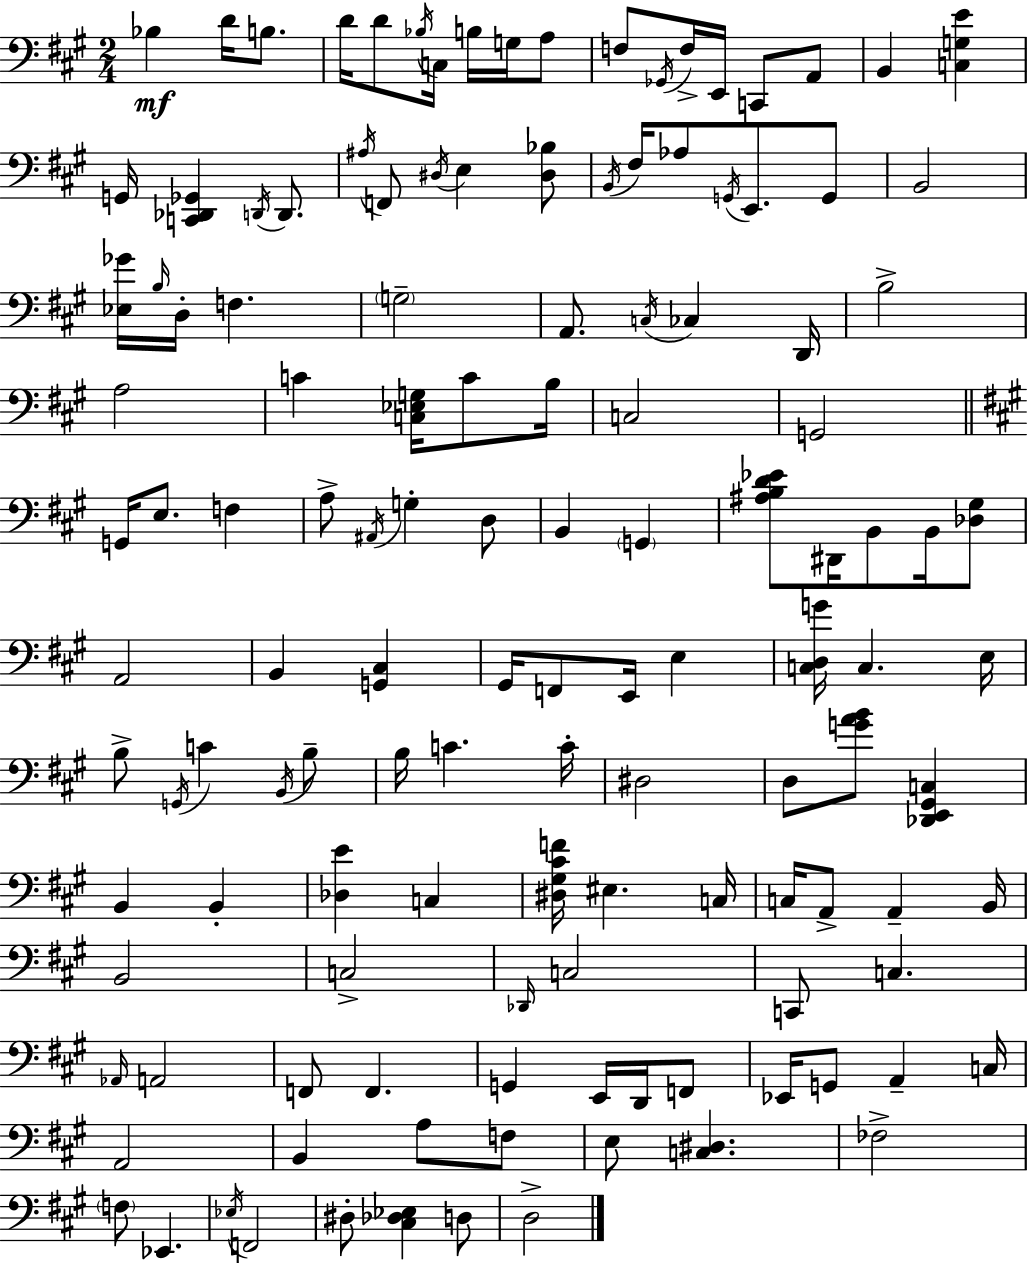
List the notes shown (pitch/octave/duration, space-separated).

Bb3/q D4/s B3/e. D4/s D4/e {Bb3/s} C3/s B3/s G3/s A3/e F3/e {Gb2/s} F3/s E2/s C2/e A2/e B2/q [C3,G3,E4]/q G2/s [C2,Db2,Gb2]/q {D2/s} D2/e. {A#3/s} F2/e {D#3/s} E3/q [D#3,Bb3]/e {B2/s} F#3/s Ab3/e {G2/s} E2/e. G2/e B2/h [Eb3,Gb4]/s {B3/s} D3/s F3/q. G3/h A2/e. {C3/s} Cb3/q D2/s B3/h A3/h C4/q [C3,Eb3,G3]/s C4/e B3/s C3/h G2/h G2/s E3/e. F3/q A3/e {A#2/s} G3/q D3/e B2/q G2/q [A#3,B3,D4,Eb4]/e D#2/s B2/e B2/s [Db3,G#3]/e A2/h B2/q [G2,C#3]/q G#2/s F2/e E2/s E3/q [C3,D3,G4]/s C3/q. E3/s B3/e {G2/s} C4/q {B2/s} B3/e B3/s C4/q. C4/s D#3/h D3/e [G4,A4,B4]/e [Db2,E2,G#2,C3]/q B2/q B2/q [Db3,E4]/q C3/q [D#3,G#3,C#4,F4]/s E#3/q. C3/s C3/s A2/e A2/q B2/s B2/h C3/h {Db2/s} C3/h C2/e C3/q. {Ab2/s} A2/h F2/e F2/q. G2/q E2/s D2/s F2/e Eb2/s G2/e A2/q C3/s A2/h B2/q A3/e F3/e E3/e [C3,D#3]/q. Fb3/h F3/e Eb2/q. {Eb3/s} F2/h D#3/e [C#3,Db3,Eb3]/q D3/e D3/h